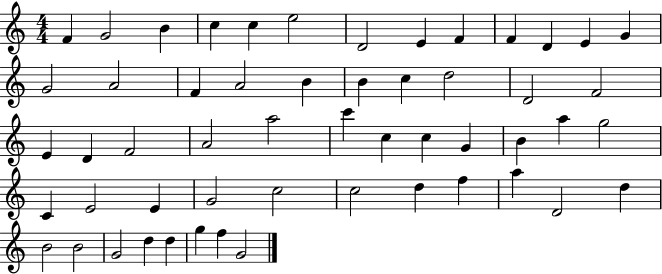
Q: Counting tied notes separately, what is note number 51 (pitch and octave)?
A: D5